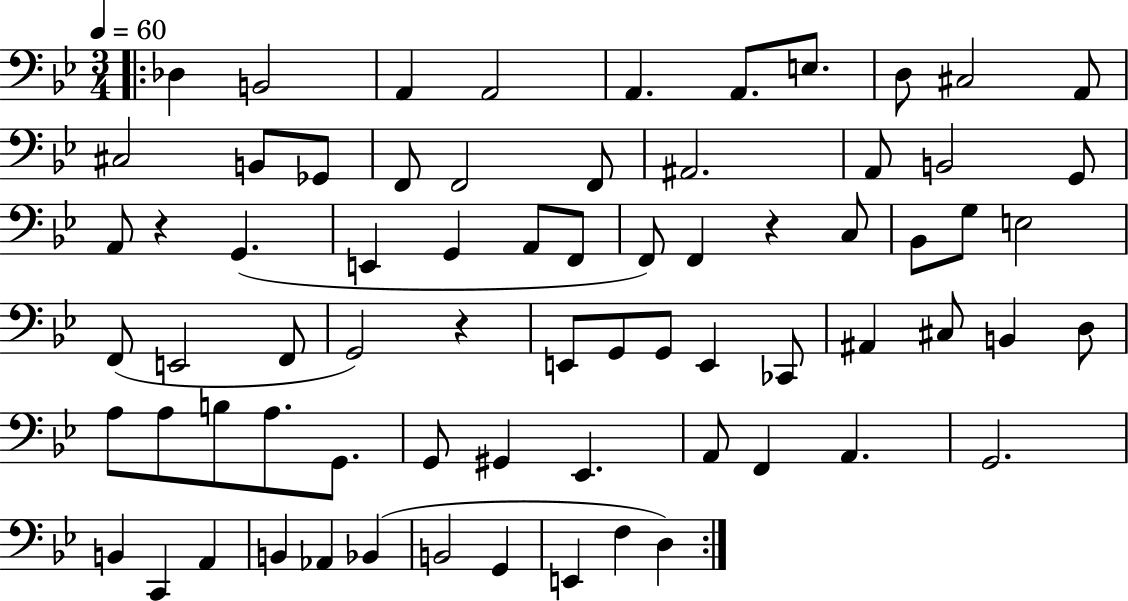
X:1
T:
M:3/4
L:1/8
Q:1/4=60
K:Bb clef=bass
|: _D,2 =B,,4 | A,,2 A,,4 | A,,3 A,,3/2 =E,3/2 | D, ^C,4 A,, |
^C,4 =B,, _G,, | F,, F,,4 F,, | ^A,,6 | A,, =B,,4 G,, |
A,, z2 (G,,3 | =E,,2 G,,2 A,, F,, | F,,) F,,2 z2 C, | B,, G, =E,4 |
(F,, =E,,4 F,, | G,,4) z2 | =E,, G,, G,, =E,,2 _C,, | ^A,,2 ^C, =B,,2 D, |
A, A, =B, A,3/2 G,,3/2 | G,, ^G,,2 E,,3 | A,, F,,2 A,,3 | G,,6 |
=B,,2 C,,2 A,,2 | =B,,2 _A,,2 (_B,,2 | =B,,4 G,,2 | =E,,2 F,2 D,2) :|